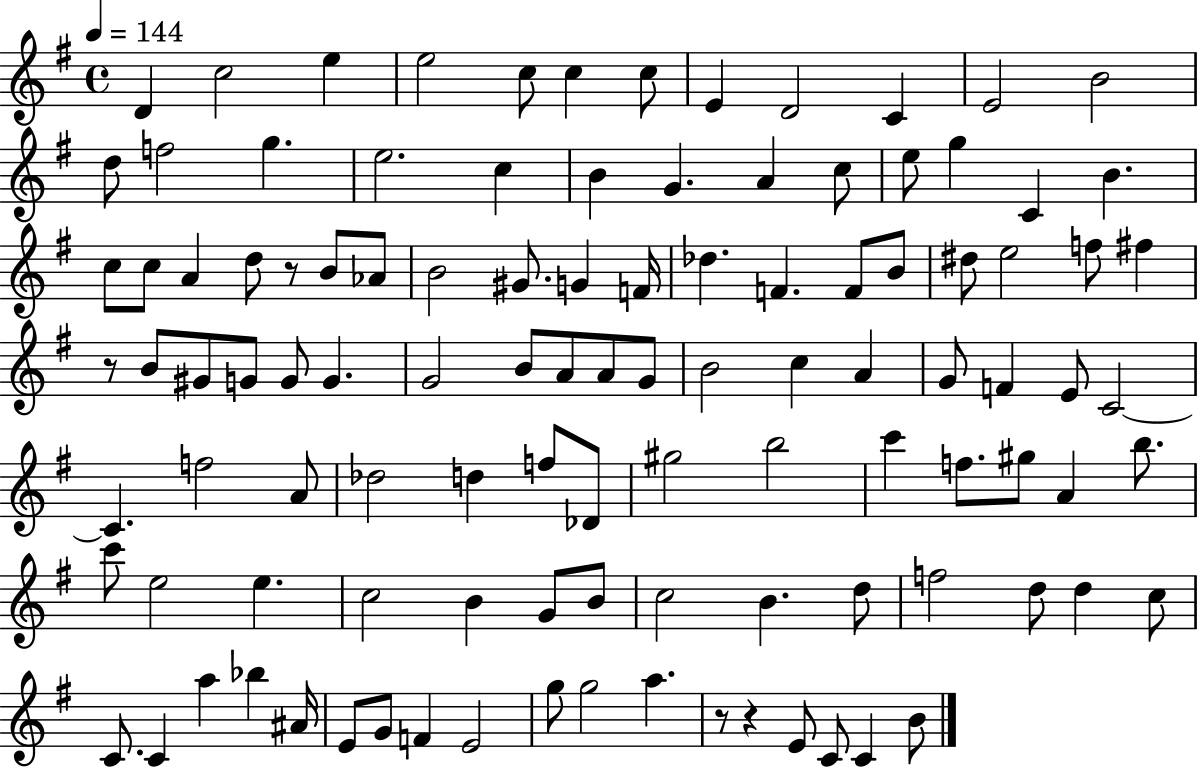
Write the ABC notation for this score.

X:1
T:
M:C
L:1/8
Q:1/4=144
K:G
D2 c4 e2 | e4 c c2 c | E2 D4 C2 | E4 B4 |
d =f4 g3 | e6 c2 | B2 G3 A2 c | e g2 C2 B3 |
c c A2 d z B _A | B4 ^G3/2 =G2 =F/2 | _d3 =F3 =F B | ^d e4 =f ^f2 |
z B ^G =G =G =G3 | G4 B A A G | B4 c2 A2 | G =F2 E C4- |
C3 =f4 A | _d4 =d2 =f _D | ^g4 b4 | c'2 =f3/2 ^g A2 b3/2 |
c' e4 e3 | c4 B2 G B | c4 B3 d | =f4 d d2 c |
C3/2 C2 a2 _b2 ^A/2 | E G =F2 E4 | g g4 a3 | z z2 E C C2 B |]